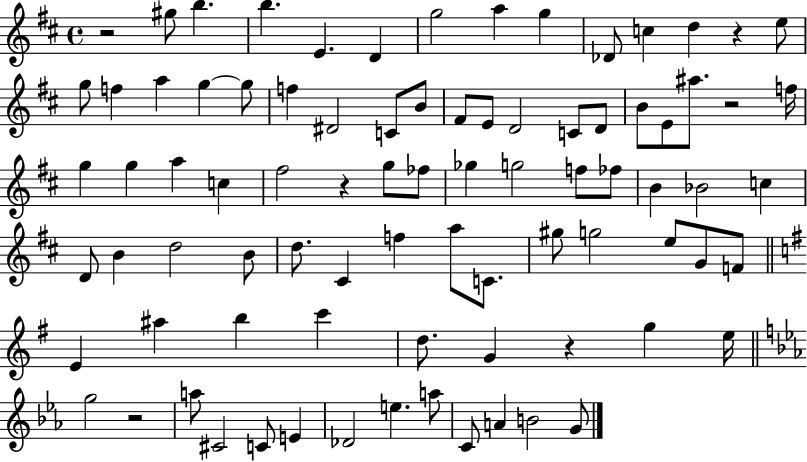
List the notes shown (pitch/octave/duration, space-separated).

R/h G#5/e B5/q. B5/q. E4/q. D4/q G5/h A5/q G5/q Db4/e C5/q D5/q R/q E5/e G5/e F5/q A5/q G5/q G5/e F5/q D#4/h C4/e B4/e F#4/e E4/e D4/h C4/e D4/e B4/e E4/e A#5/e. R/h F5/s G5/q G5/q A5/q C5/q F#5/h R/q G5/e Fb5/e Gb5/q G5/h F5/e Fb5/e B4/q Bb4/h C5/q D4/e B4/q D5/h B4/e D5/e. C#4/q F5/q A5/e C4/e. G#5/e G5/h E5/e G4/e F4/e E4/q A#5/q B5/q C6/q D5/e. G4/q R/q G5/q E5/s G5/h R/h A5/e C#4/h C4/e E4/q Db4/h E5/q. A5/e C4/e A4/q B4/h G4/e